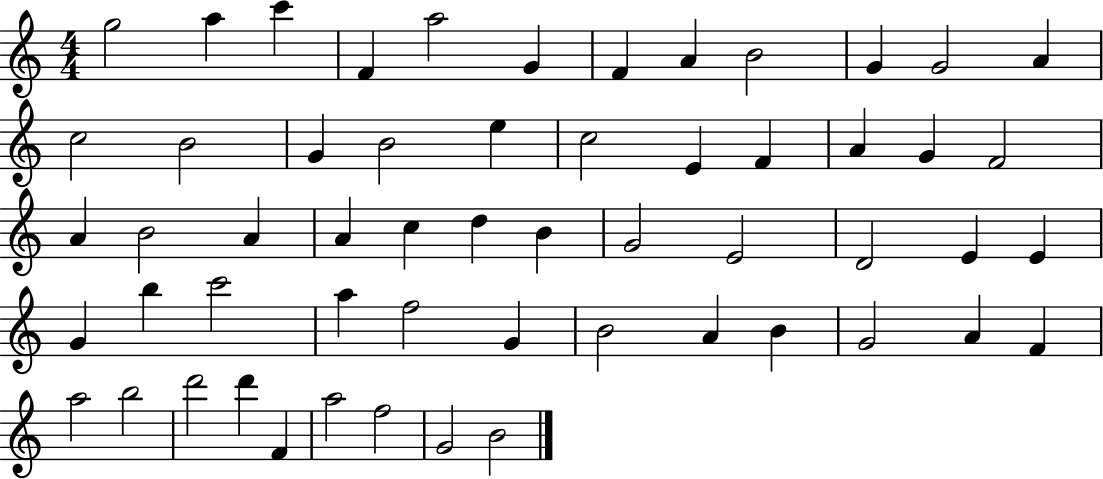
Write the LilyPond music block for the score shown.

{
  \clef treble
  \numericTimeSignature
  \time 4/4
  \key c \major
  g''2 a''4 c'''4 | f'4 a''2 g'4 | f'4 a'4 b'2 | g'4 g'2 a'4 | \break c''2 b'2 | g'4 b'2 e''4 | c''2 e'4 f'4 | a'4 g'4 f'2 | \break a'4 b'2 a'4 | a'4 c''4 d''4 b'4 | g'2 e'2 | d'2 e'4 e'4 | \break g'4 b''4 c'''2 | a''4 f''2 g'4 | b'2 a'4 b'4 | g'2 a'4 f'4 | \break a''2 b''2 | d'''2 d'''4 f'4 | a''2 f''2 | g'2 b'2 | \break \bar "|."
}